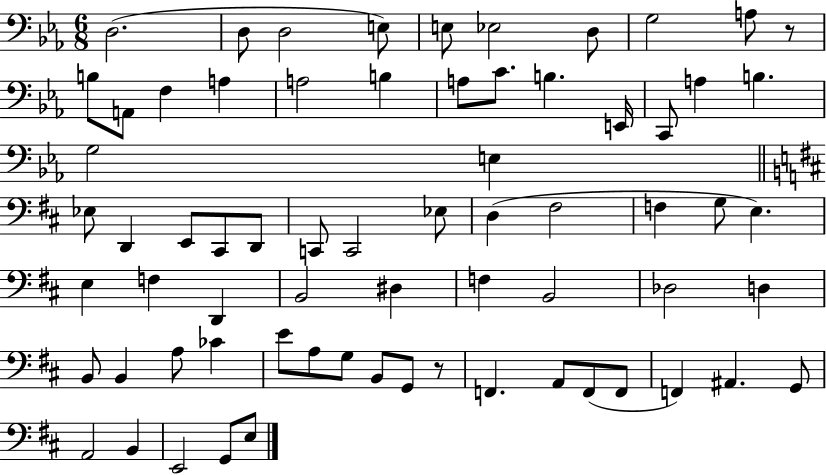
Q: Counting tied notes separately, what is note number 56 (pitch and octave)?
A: F2